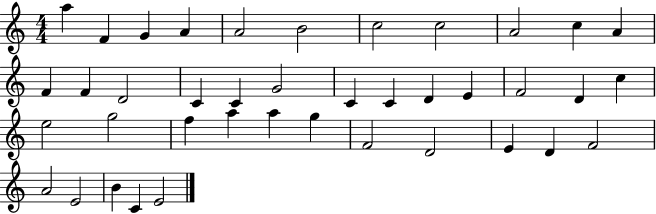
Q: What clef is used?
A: treble